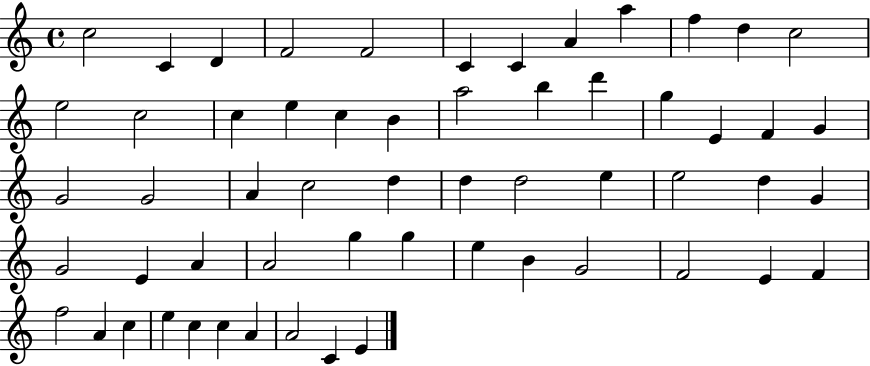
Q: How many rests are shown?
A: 0